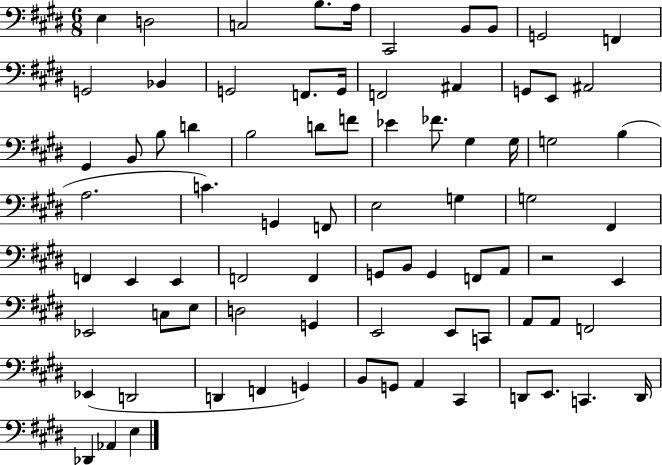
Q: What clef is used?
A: bass